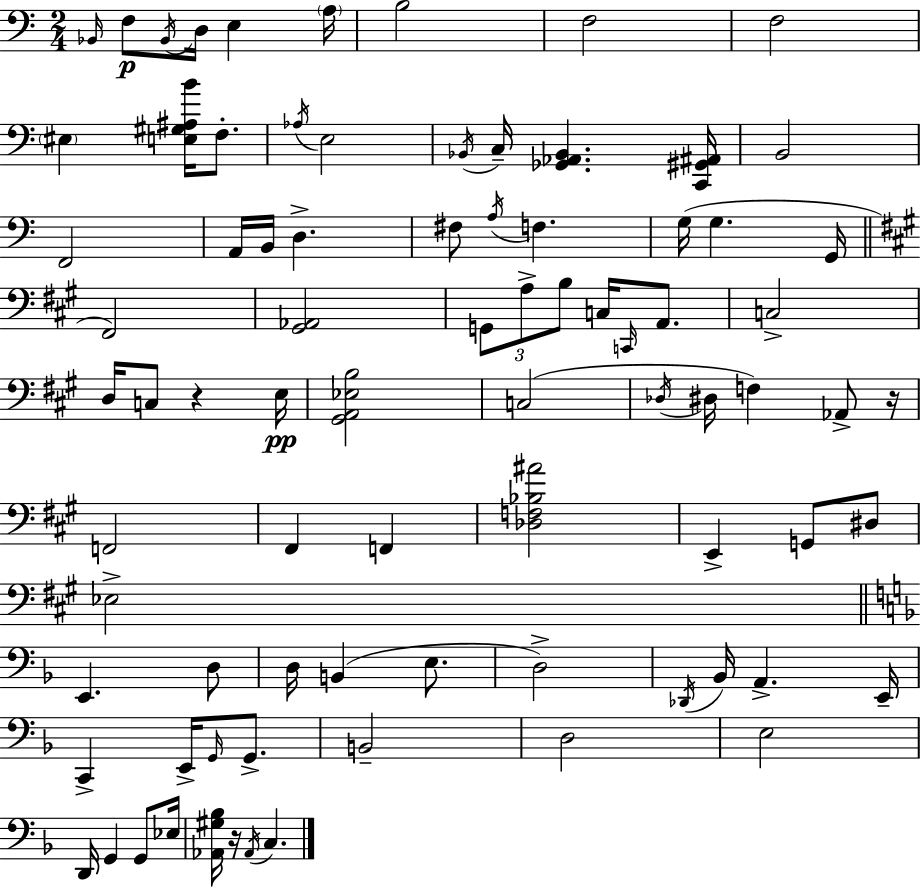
X:1
T:
M:2/4
L:1/8
K:C clef=bass
{_B,,/2} !p!F, {/_B,,/2} D,/2 E,2 A,/2 | B,4 | F,4 | F,4 |
^E,2 [=E,^G,^A,B]/2 .F,3/2 | {/_A,/2} E,4 | {/_B,,/2} !tenuto!C,/2 [_G,,_A,,_B,,]3 [C,,^G,,^A,,]/2 | B,,4 |
F,,4 | A,,/2 B,,/2 !accent!D,3 | ^F, {/A,/2} =F,3 | (G,/2 G,3 G,,/2 ||
K:A clef=bass
F,,4) | [G,,_A,,]4 | (3=G,, !accent!A, B, =C,/2 {=C,,/2} A,,3/2 | !accent!=C,4 |
D,/2 =C, z2 !pp!E,/2 | [G,,A,,_E,B,]4 | (=C,4 | {/_D,/2} ^D,/2 =F,2) !accent!_A,, z/2 |
=F,,4 | F,,2 =F,,2 | [_D,=F,_B,^A]4 | !accent!E,,2 =G,, ^D, |
!accent!_E,4 ||
K:Dm clef=bass
E,,3 D, | D,/2 (=B,,2 E,3/2 | !accent!D,4) | {/_D,,/2} B,,/2 !accent!A,,3 !tenuto!E,,/2 |
!accent!C,,2 !accent!E,,/2 {G,,/2} !accent!G,,3/2 | !tenuto!=B,,4 | D,4 | E,4 |
D,,/2 G,,2 G,, _E,/2 | [_A,,^G,B,]/2 z/2 {/_A,,/2} C,3 |]